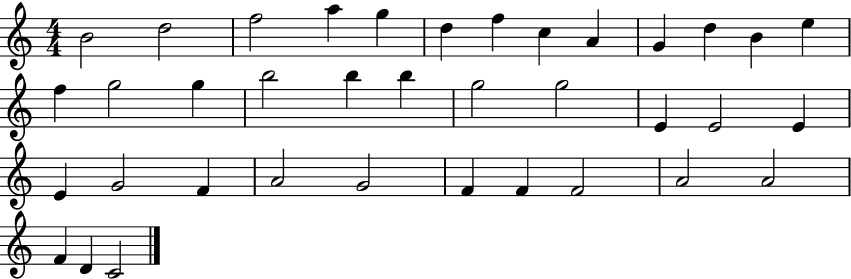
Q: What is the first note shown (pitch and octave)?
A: B4